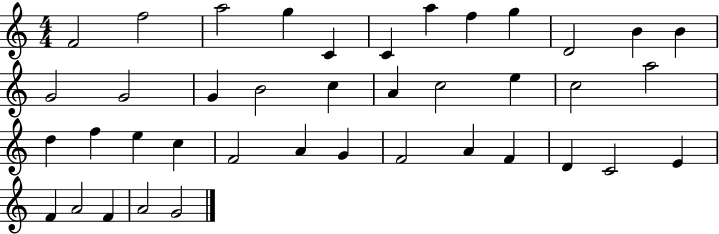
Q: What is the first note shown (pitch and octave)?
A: F4